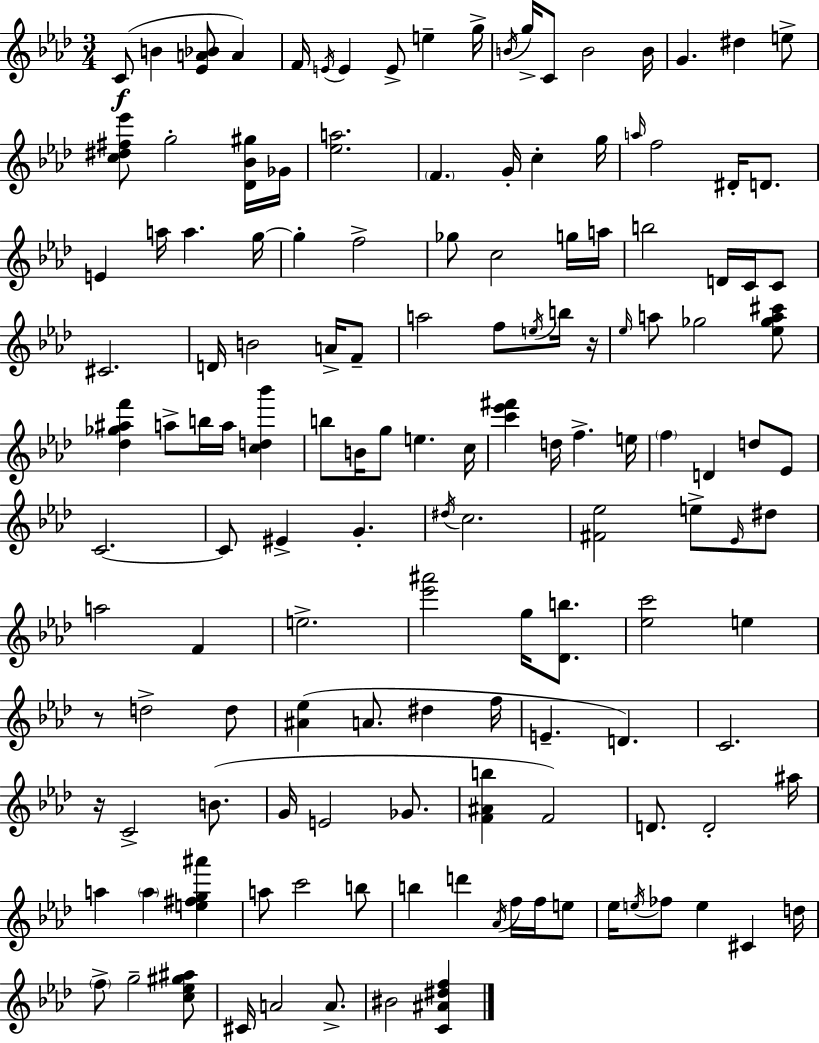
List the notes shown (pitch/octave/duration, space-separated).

C4/e B4/q [Eb4,A4,Bb4]/e A4/q F4/s {E4/s} E4/q E4/e E5/q G5/s {B4/s} G5/s C4/e B4/h B4/s G4/q. D#5/q E5/e [C5,D#5,F#5,Eb6]/e G5/h [Db4,Bb4,G#5]/s Gb4/s [Eb5,A5]/h. F4/q. G4/s C5/q G5/s {A5/s} F5/h D#4/s D4/e. E4/q A5/s A5/q. G5/s G5/q F5/h Gb5/e C5/h G5/s A5/s B5/h D4/s C4/s C4/e C#4/h. D4/s B4/h A4/s F4/e A5/h F5/e {E5/s} B5/s R/s {Eb5/s} A5/e Gb5/h [Eb5,Gb5,A5,C#6]/e [Db5,Gb5,A#5,F6]/q A5/e B5/s A5/s [C5,D5,Bb6]/q B5/e B4/s G5/e E5/q. C5/s [C6,Eb6,F#6]/q D5/s F5/q. E5/s F5/q D4/q D5/e Eb4/e C4/h. C4/e E#4/q G4/q. {D#5/s} C5/h. [F#4,Eb5]/h E5/e {Eb4/s} D#5/e A5/h F4/q E5/h. [Eb6,A#6]/h G5/s [Db4,B5]/e. [Eb5,C6]/h E5/q R/e D5/h D5/e [A#4,Eb5]/q A4/e. D#5/q F5/s E4/q. D4/q. C4/h. R/s C4/h B4/e. G4/s E4/h Gb4/e. [F4,A#4,B5]/q F4/h D4/e. D4/h A#5/s A5/q A5/q [E5,F#5,G5,A#6]/q A5/e C6/h B5/e B5/q D6/q {Ab4/s} F5/s F5/s E5/e Eb5/s {E5/s} Fb5/e E5/q C#4/q D5/s F5/e G5/h [C5,Eb5,G#5,A#5]/e C#4/s A4/h A4/e. B#4/h [C4,A#4,D#5,F5]/q